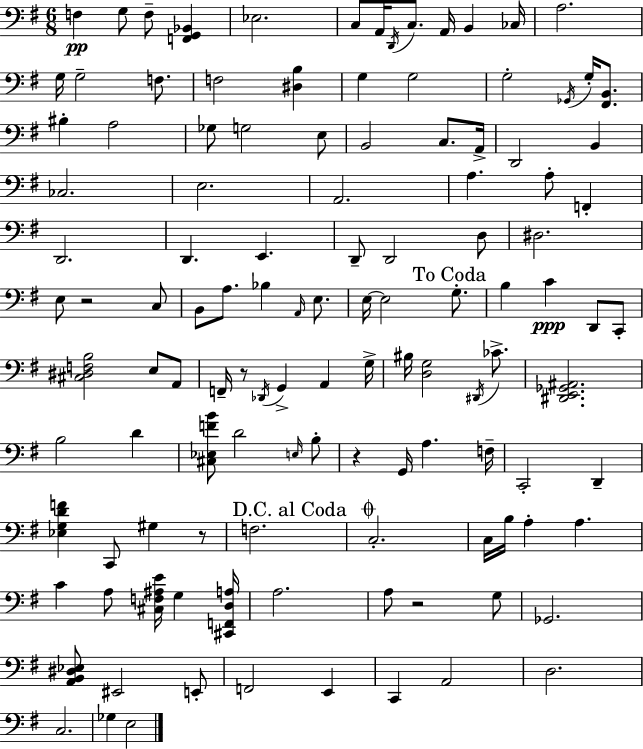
F3/q G3/e F3/e [F2,G2,Bb2]/q Eb3/h. C3/e A2/s {D2/s} C3/e. A2/s B2/q Cb3/s A3/h. G3/s G3/h F3/e. F3/h [D#3,B3]/q G3/q G3/h G3/h {Gb2/s} G3/s [F#2,B2]/e. B#3/q A3/h Gb3/e G3/h E3/e B2/h C3/e. A2/s D2/h B2/q Cb3/h. E3/h. A2/h. A3/q. A3/e F2/q D2/h. D2/q. E2/q. D2/e D2/h D3/e D#3/h. E3/e R/h C3/e B2/e A3/e. Bb3/q {A2/s} E3/e. E3/s E3/h G3/e. B3/q C4/q D2/e C2/e [C#3,D#3,F3,B3]/h E3/e A2/e F2/s R/e {Db2/s} G2/q A2/q G3/s B#3/s [D3,G3]/h {D#2/s} Cb4/e. [D#2,E2,Gb2,A#2]/h. B3/h D4/q [C#3,Eb3,F4,B4]/e D4/h {E3/s} B3/e R/q G2/s A3/q. F3/s C2/h D2/q [Eb3,G3,D4,F4]/q C2/e G#3/q R/e F3/h. C3/h. C3/s B3/s A3/q A3/q. C4/q A3/e [C#3,F3,A#3,E4]/s G3/q [C#2,F2,D3,A3]/s A3/h. A3/e R/h G3/e Gb2/h. [A2,B2,D#3,Eb3]/e E#2/h E2/e F2/h E2/q C2/q A2/h D3/h. C3/h. Gb3/q E3/h